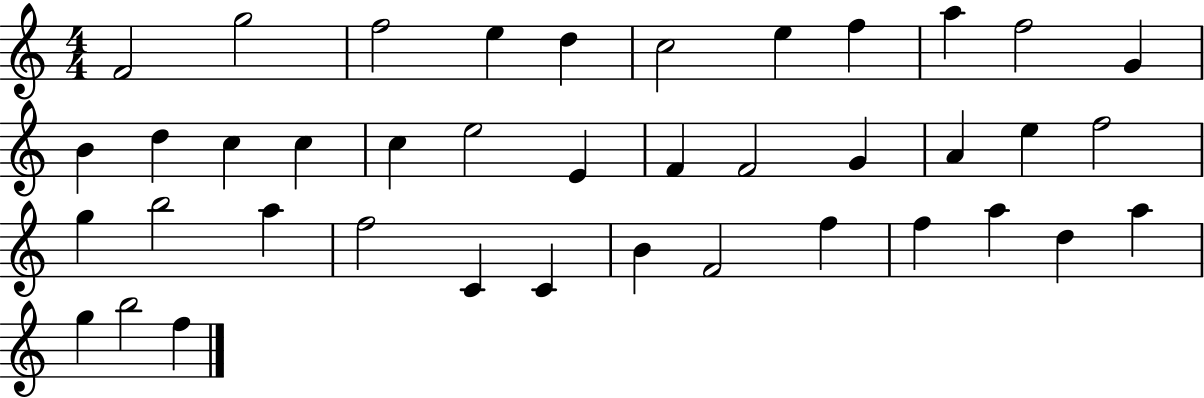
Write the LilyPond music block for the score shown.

{
  \clef treble
  \numericTimeSignature
  \time 4/4
  \key c \major
  f'2 g''2 | f''2 e''4 d''4 | c''2 e''4 f''4 | a''4 f''2 g'4 | \break b'4 d''4 c''4 c''4 | c''4 e''2 e'4 | f'4 f'2 g'4 | a'4 e''4 f''2 | \break g''4 b''2 a''4 | f''2 c'4 c'4 | b'4 f'2 f''4 | f''4 a''4 d''4 a''4 | \break g''4 b''2 f''4 | \bar "|."
}